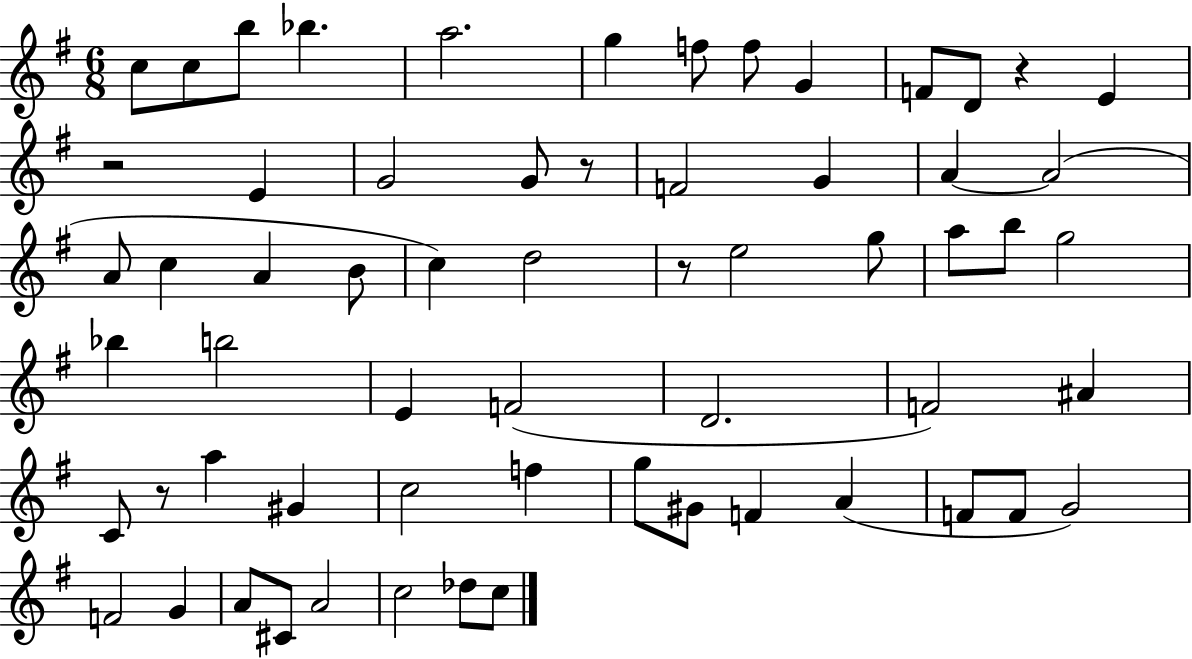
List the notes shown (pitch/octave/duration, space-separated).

C5/e C5/e B5/e Bb5/q. A5/h. G5/q F5/e F5/e G4/q F4/e D4/e R/q E4/q R/h E4/q G4/h G4/e R/e F4/h G4/q A4/q A4/h A4/e C5/q A4/q B4/e C5/q D5/h R/e E5/h G5/e A5/e B5/e G5/h Bb5/q B5/h E4/q F4/h D4/h. F4/h A#4/q C4/e R/e A5/q G#4/q C5/h F5/q G5/e G#4/e F4/q A4/q F4/e F4/e G4/h F4/h G4/q A4/e C#4/e A4/h C5/h Db5/e C5/e